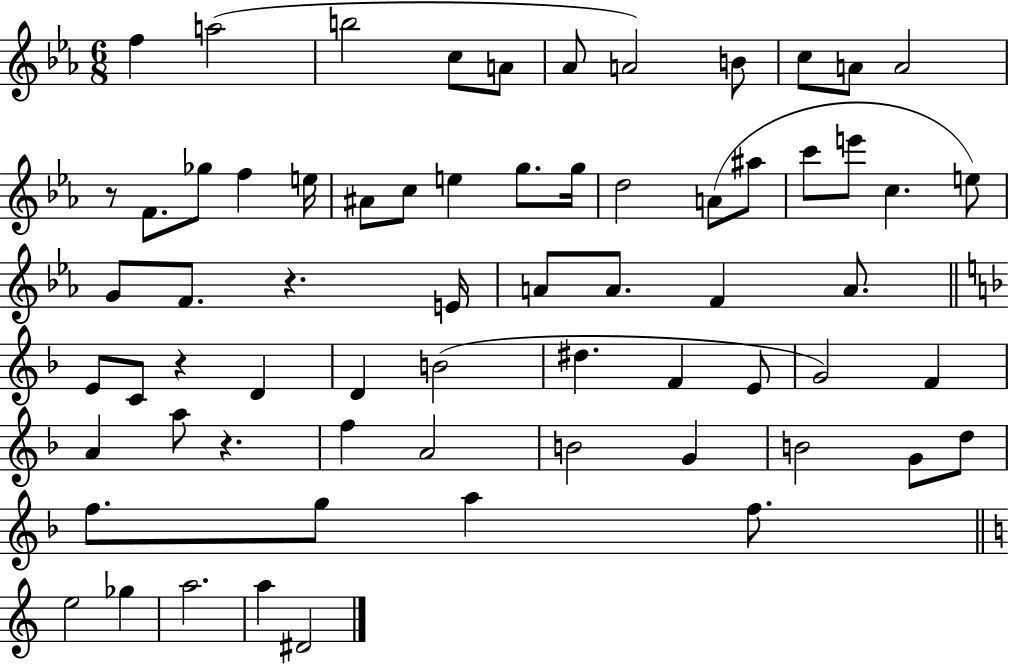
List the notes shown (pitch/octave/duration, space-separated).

F5/q A5/h B5/h C5/e A4/e Ab4/e A4/h B4/e C5/e A4/e A4/h R/e F4/e. Gb5/e F5/q E5/s A#4/e C5/e E5/q G5/e. G5/s D5/h A4/e A#5/e C6/e E6/e C5/q. E5/e G4/e F4/e. R/q. E4/s A4/e A4/e. F4/q A4/e. E4/e C4/e R/q D4/q D4/q B4/h D#5/q. F4/q E4/e G4/h F4/q A4/q A5/e R/q. F5/q A4/h B4/h G4/q B4/h G4/e D5/e F5/e. G5/e A5/q F5/e. E5/h Gb5/q A5/h. A5/q D#4/h